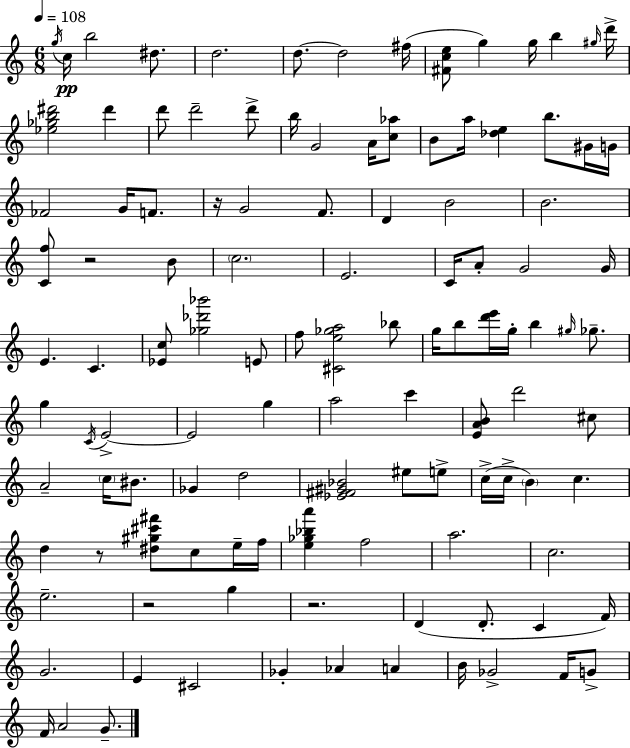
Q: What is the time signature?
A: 6/8